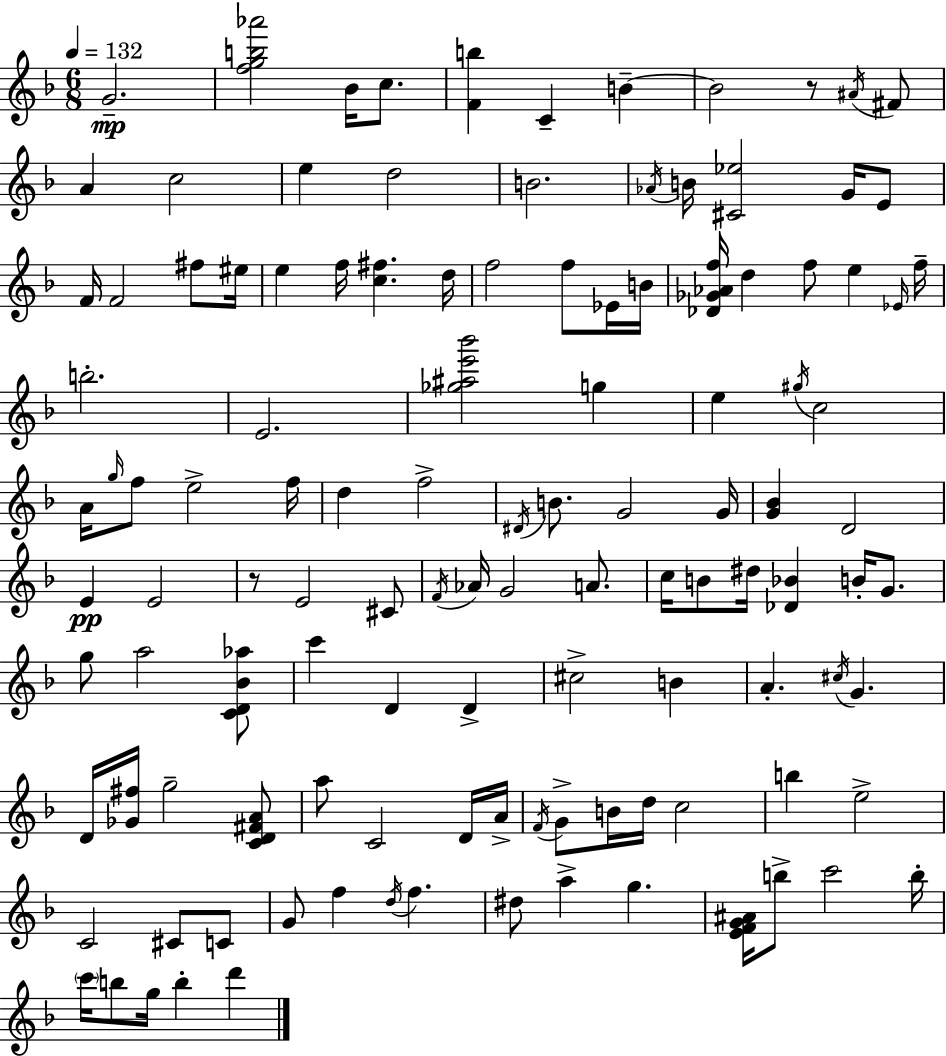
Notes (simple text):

G4/h. [F5,G5,B5,Ab6]/h Bb4/s C5/e. [F4,B5]/q C4/q B4/q B4/h R/e {A#4/s} F#4/e A4/q C5/h E5/q D5/h B4/h. {Ab4/s} B4/s [C#4,Eb5]/h G4/s E4/e F4/s F4/h F#5/e E#5/s E5/q F5/s [C5,F#5]/q. D5/s F5/h F5/e Eb4/s B4/s [Db4,Gb4,Ab4,F5]/s D5/q F5/e E5/q {Eb4/s} F5/s B5/h. E4/h. [Gb5,A#5,E6,Bb6]/h G5/q E5/q {G#5/s} C5/h A4/s {G5/s} F5/e E5/h F5/s D5/q F5/h {D#4/s} B4/e. G4/h G4/s [G4,Bb4]/q D4/h E4/q E4/h R/e E4/h C#4/e {F4/s} Ab4/s G4/h A4/e. C5/s B4/e D#5/s [Db4,Bb4]/q B4/s G4/e. G5/e A5/h [C4,D4,Bb4,Ab5]/e C6/q D4/q D4/q C#5/h B4/q A4/q. {C#5/s} G4/q. D4/s [Gb4,F#5]/s G5/h [C4,D4,F#4,A4]/e A5/e C4/h D4/s A4/s {F4/s} G4/e B4/s D5/s C5/h B5/q E5/h C4/h C#4/e C4/e G4/e F5/q {D5/s} F5/q. D#5/e A5/q G5/q. [E4,F4,G4,A#4]/s B5/e C6/h B5/s C6/s B5/e G5/s B5/q D6/q